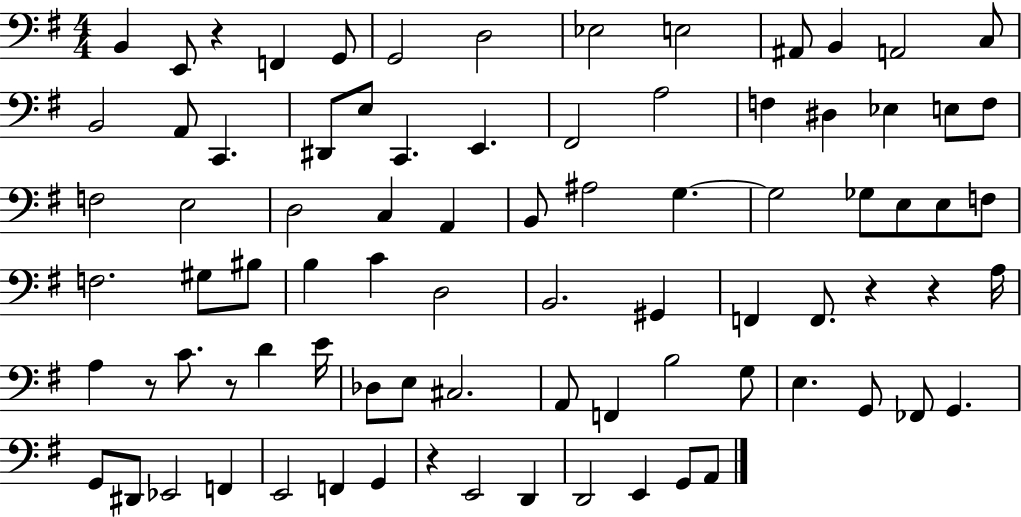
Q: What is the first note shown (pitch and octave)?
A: B2